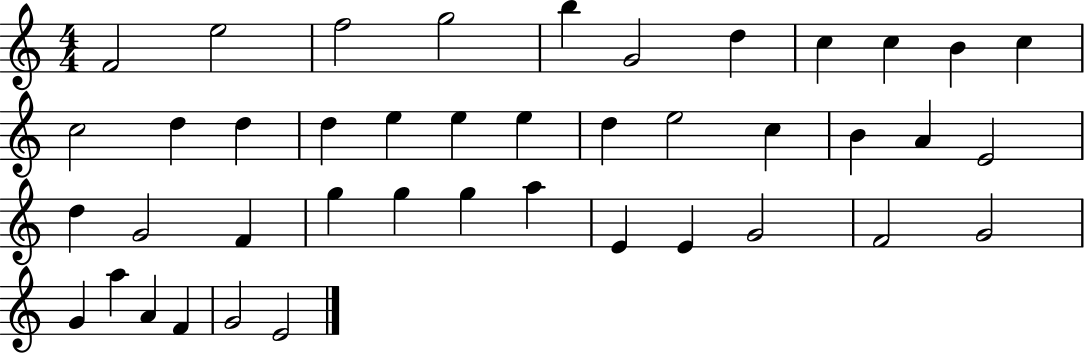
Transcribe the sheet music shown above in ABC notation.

X:1
T:
M:4/4
L:1/8
K:C
F4 e4 | f4 g4 | b2 G4 d2 | c2 c2 B2 c2 |
c4 d2 d2 | d2 e2 e2 e2 | d2 e4 c2 | B2 A2 E4 |
d2 G4 F2 | g2 g2 g2 a2 | E2 E2 G4 | F4 G4 |
G2 a2 A2 F2 | G4 E4 |]